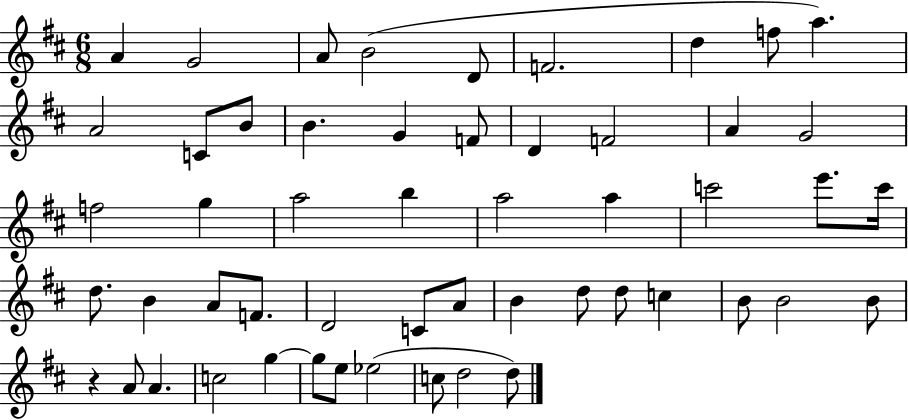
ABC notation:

X:1
T:
M:6/8
L:1/8
K:D
A2 G4 | A (B4 D | =F6 | d2 =f a3) |
A4 =C B | B3 G2 =F | D2 =F4 | A2 G4 |
=f4 g2 | a4 b2 | a4 a2 | =c'4 e'3/2 =c'/2 |
d3/2 B2 A =F3/2 | D4 =C A | B2 d d =c2 | B B4 B |
z2 A A3 | =c4 g2- | g e (_e4 | =c d4 d) |]